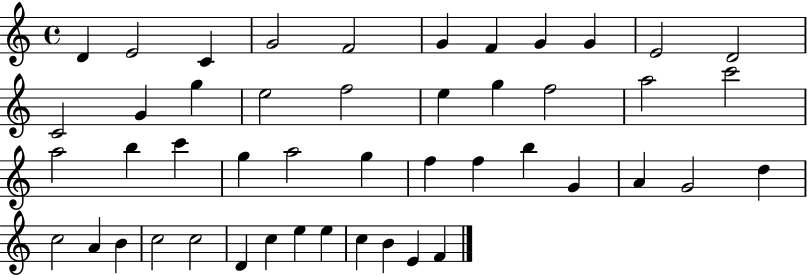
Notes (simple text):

D4/q E4/h C4/q G4/h F4/h G4/q F4/q G4/q G4/q E4/h D4/h C4/h G4/q G5/q E5/h F5/h E5/q G5/q F5/h A5/h C6/h A5/h B5/q C6/q G5/q A5/h G5/q F5/q F5/q B5/q G4/q A4/q G4/h D5/q C5/h A4/q B4/q C5/h C5/h D4/q C5/q E5/q E5/q C5/q B4/q E4/q F4/q